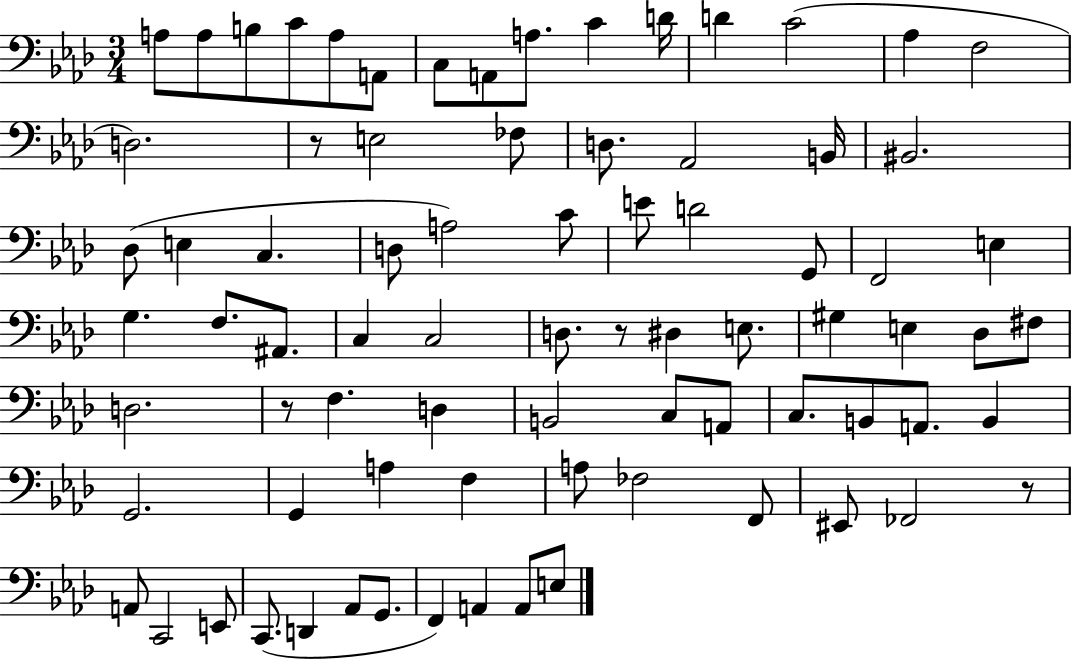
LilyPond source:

{
  \clef bass
  \numericTimeSignature
  \time 3/4
  \key aes \major
  a8 a8 b8 c'8 a8 a,8 | c8 a,8 a8. c'4 d'16 | d'4 c'2( | aes4 f2 | \break d2.) | r8 e2 fes8 | d8. aes,2 b,16 | bis,2. | \break des8( e4 c4. | d8 a2) c'8 | e'8 d'2 g,8 | f,2 e4 | \break g4. f8. ais,8. | c4 c2 | d8. r8 dis4 e8. | gis4 e4 des8 fis8 | \break d2. | r8 f4. d4 | b,2 c8 a,8 | c8. b,8 a,8. b,4 | \break g,2. | g,4 a4 f4 | a8 fes2 f,8 | eis,8 fes,2 r8 | \break a,8 c,2 e,8 | c,8.( d,4 aes,8 g,8. | f,4) a,4 a,8 e8 | \bar "|."
}